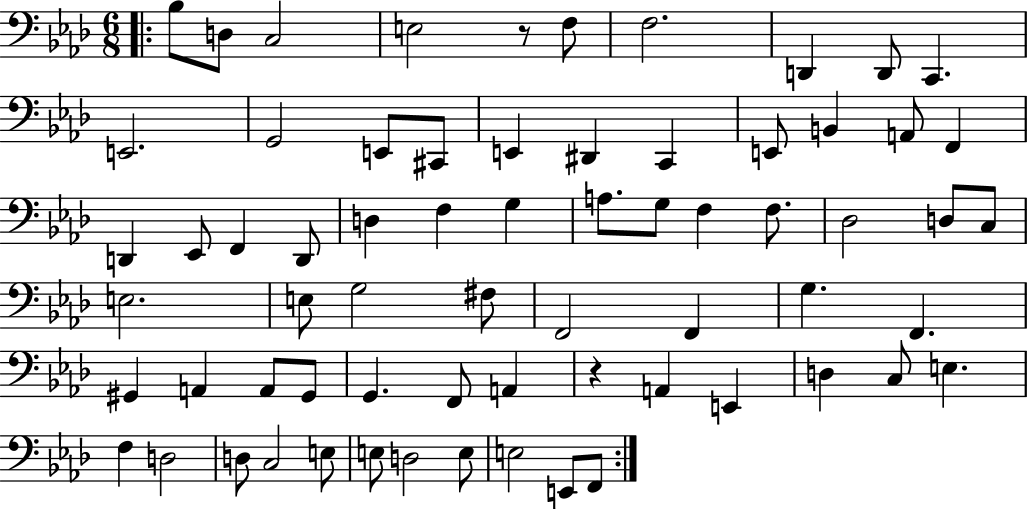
{
  \clef bass
  \numericTimeSignature
  \time 6/8
  \key aes \major
  \repeat volta 2 { \bar ".|:" bes8 d8 c2 | e2 r8 f8 | f2. | d,4 d,8 c,4. | \break e,2. | g,2 e,8 cis,8 | e,4 dis,4 c,4 | e,8 b,4 a,8 f,4 | \break d,4 ees,8 f,4 d,8 | d4 f4 g4 | a8. g8 f4 f8. | des2 d8 c8 | \break e2. | e8 g2 fis8 | f,2 f,4 | g4. f,4. | \break gis,4 a,4 a,8 gis,8 | g,4. f,8 a,4 | r4 a,4 e,4 | d4 c8 e4. | \break f4 d2 | d8 c2 e8 | e8 d2 e8 | e2 e,8 f,8 | \break }
}